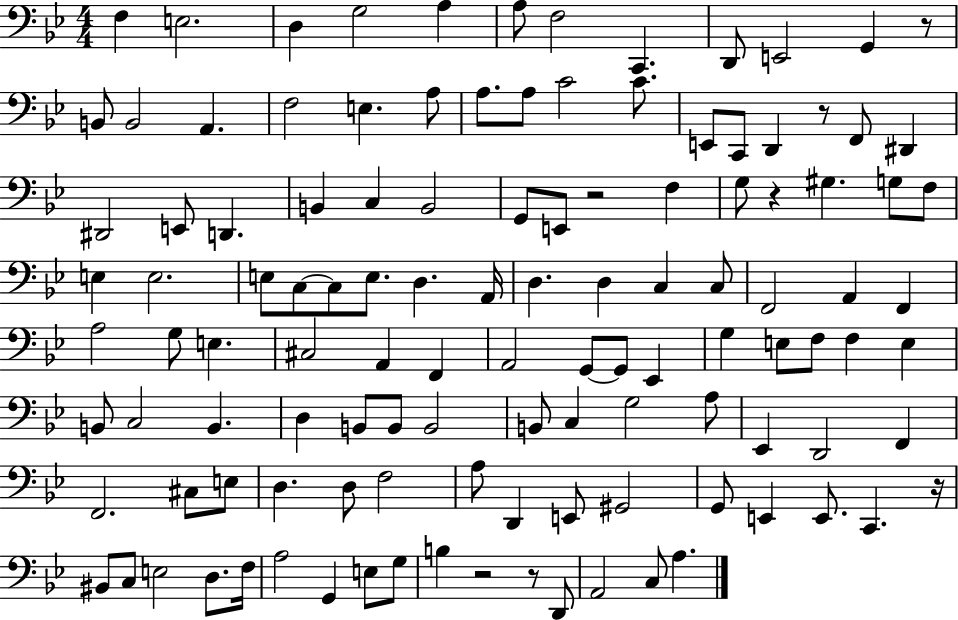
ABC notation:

X:1
T:
M:4/4
L:1/8
K:Bb clef=bass
F,2 =E,6 | D,2 G,4 A,2 | A, F,4 C,,3 | D,, =E,,4 G,,2 z |
=B,, =B,,4 A,,3 | F,4 =E,3 A, | A,3/2 A, C4 C3/2 | =E,, C,, D,,2 z F,, ^D,,2 |
^D,,4 =E,, =D,,3 | =B,,2 C,2 =B,,4 | G,, =E,, z4 F,2 | G, z2 ^G,3 =G, F, |
=E,2 =E,6 | =E, C,- C, =E,3/2 D,3 A,,/2 | D,3 D,2 C,2 C, | F,,4 A,,2 F,,2 |
A,4 G, =E,3 | ^C,4 A,,2 F,,2 | A,,4 G,,- G,, E,,2 | G,2 =E, F, F,2 =E,2 |
=B,, C,4 =B,,3 | D,2 =B,, =B,, =B,,4 | =B,, C,2 G,4 A, | E,,2 D,,4 F,,2 |
F,,6 ^C, =E, | D,3 D, F,4 | A, D,,2 =E,, ^G,,4 | G,, =E,,2 =E,,3/2 C,,3 z/2 |
^B,, C, =E,4 D,3/2 F,/2 | A,4 G,,2 =E, G, | =B,2 z4 z D,, | A,,4 C, A,3 |]